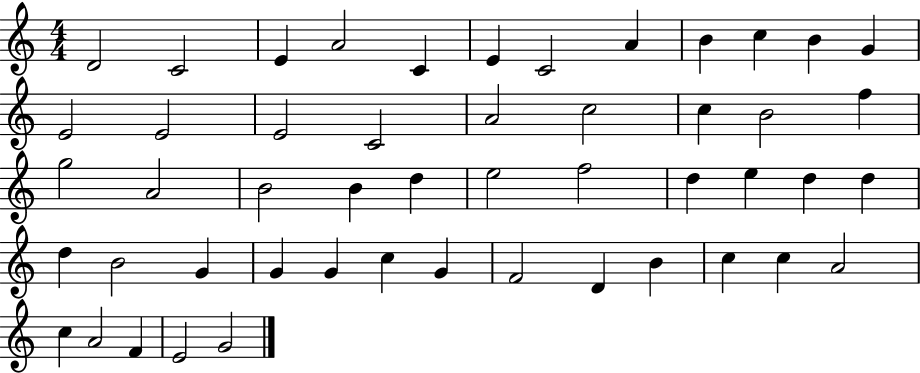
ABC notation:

X:1
T:
M:4/4
L:1/8
K:C
D4 C4 | E2 A4 C2 | E2 C4 A2 | B2 c2 B2 G2 |
E4 E4 | E4 C4 | A4 c4 | c2 B4 f2 |
g4 A4 | B4 B2 d2 | e4 f4 | d2 e2 d2 d2 |
d2 B4 G2 | G2 G2 c2 G2 | F4 D2 B2 | c2 c2 A4 |
c2 A4 F2 | E4 G4 |]